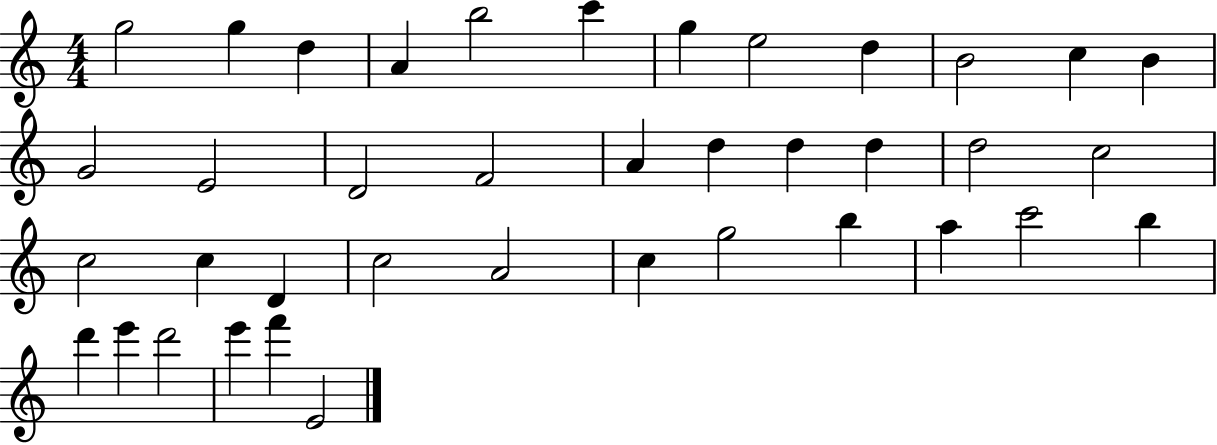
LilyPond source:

{
  \clef treble
  \numericTimeSignature
  \time 4/4
  \key c \major
  g''2 g''4 d''4 | a'4 b''2 c'''4 | g''4 e''2 d''4 | b'2 c''4 b'4 | \break g'2 e'2 | d'2 f'2 | a'4 d''4 d''4 d''4 | d''2 c''2 | \break c''2 c''4 d'4 | c''2 a'2 | c''4 g''2 b''4 | a''4 c'''2 b''4 | \break d'''4 e'''4 d'''2 | e'''4 f'''4 e'2 | \bar "|."
}